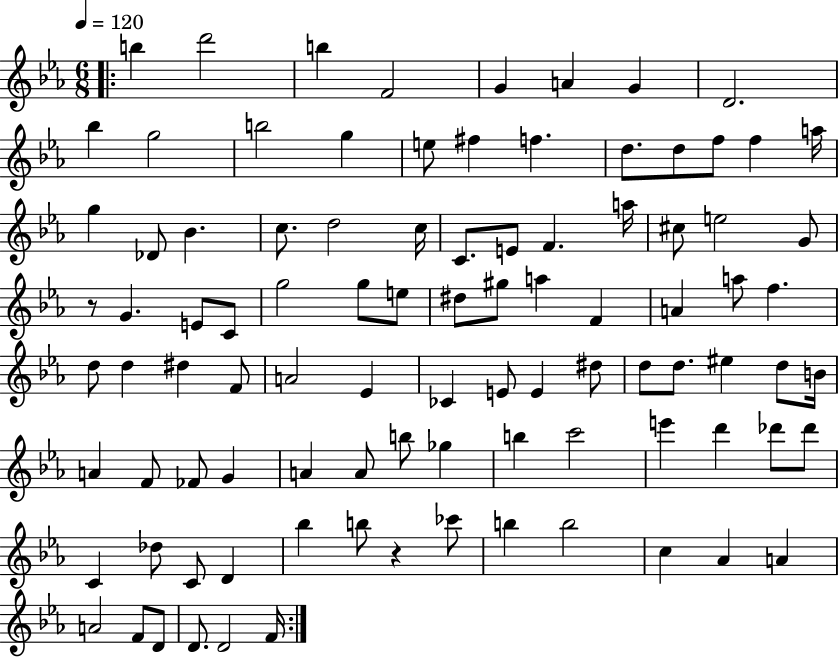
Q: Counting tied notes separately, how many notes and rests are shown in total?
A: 95